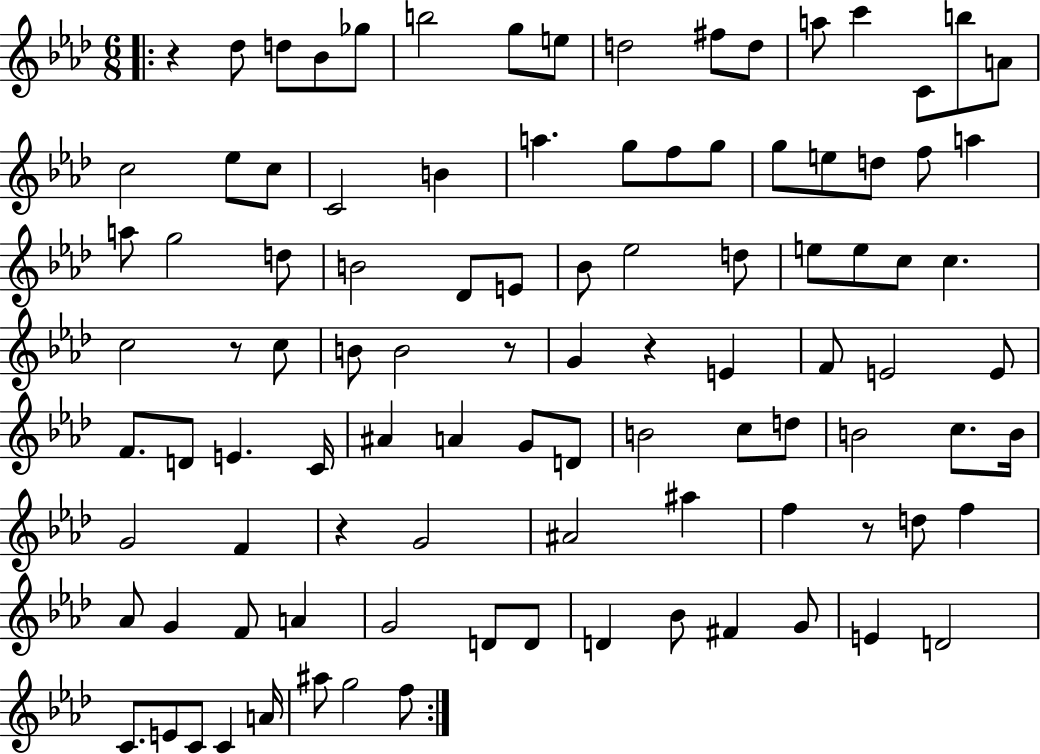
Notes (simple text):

R/q Db5/e D5/e Bb4/e Gb5/e B5/h G5/e E5/e D5/h F#5/e D5/e A5/e C6/q C4/e B5/e A4/e C5/h Eb5/e C5/e C4/h B4/q A5/q. G5/e F5/e G5/e G5/e E5/e D5/e F5/e A5/q A5/e G5/h D5/e B4/h Db4/e E4/e Bb4/e Eb5/h D5/e E5/e E5/e C5/e C5/q. C5/h R/e C5/e B4/e B4/h R/e G4/q R/q E4/q F4/e E4/h E4/e F4/e. D4/e E4/q. C4/s A#4/q A4/q G4/e D4/e B4/h C5/e D5/e B4/h C5/e. B4/s G4/h F4/q R/q G4/h A#4/h A#5/q F5/q R/e D5/e F5/q Ab4/e G4/q F4/e A4/q G4/h D4/e D4/e D4/q Bb4/e F#4/q G4/e E4/q D4/h C4/e. E4/e C4/e C4/q A4/s A#5/e G5/h F5/e